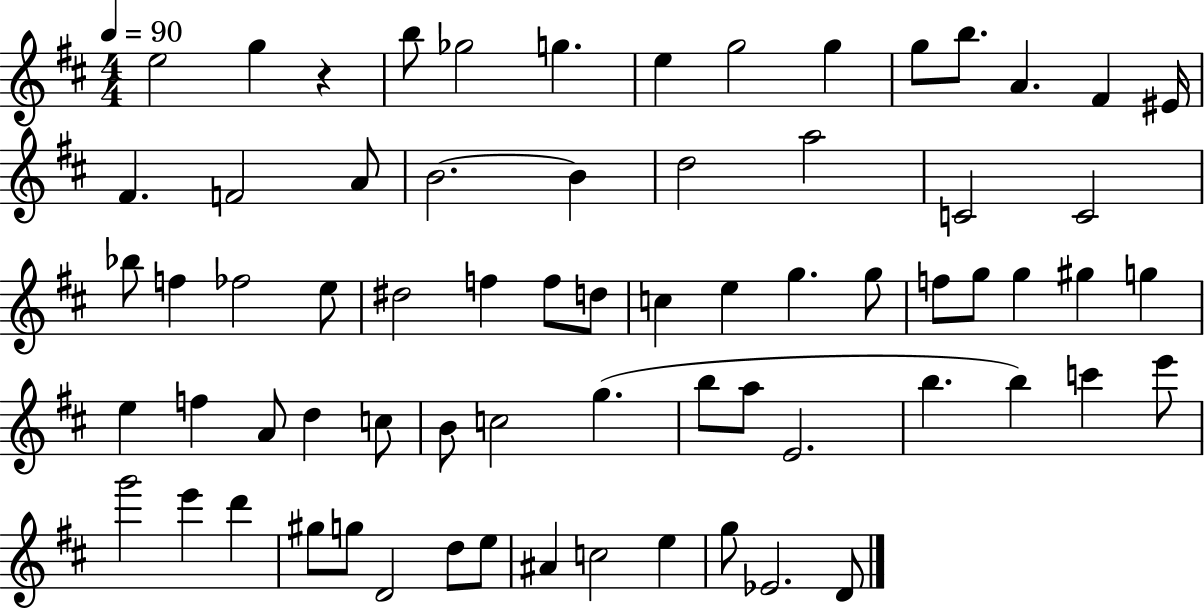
X:1
T:
M:4/4
L:1/8
Q:1/4=90
K:D
e4 g2 z2 | b _g4 =g3 | e2 g4 g2 | g b3/2 A3 F2 ^E/2 |
F3 =F4 A | B6- B2 | d4 a4 | =C4 =C4 |
_b =f2 _f4 e | ^d4 =f2 =f =d | =c2 e2 g3 g | =f g g2 ^g2 =g2 |
e2 =f2 A d2 =c | B =c4 (g3 | b a E6 | b3 b2) =c'2 e' |
g'4 e'2 d'2 | ^g =g D4 d e | ^A2 =c4 e2 | g _E6 D |]